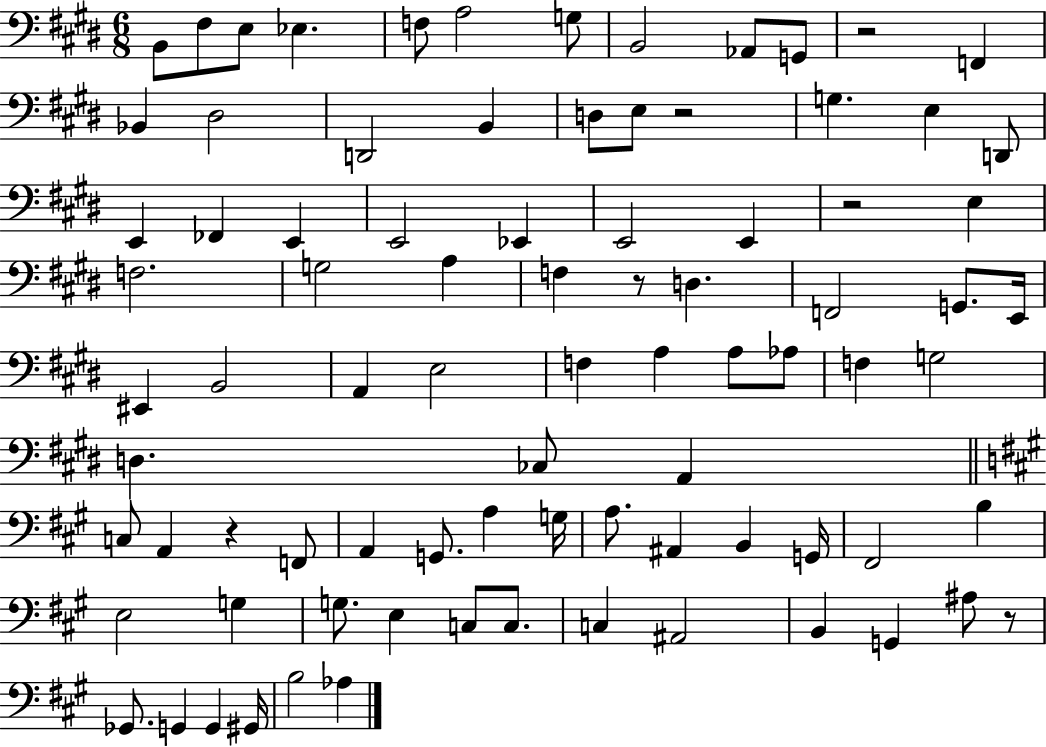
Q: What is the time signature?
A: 6/8